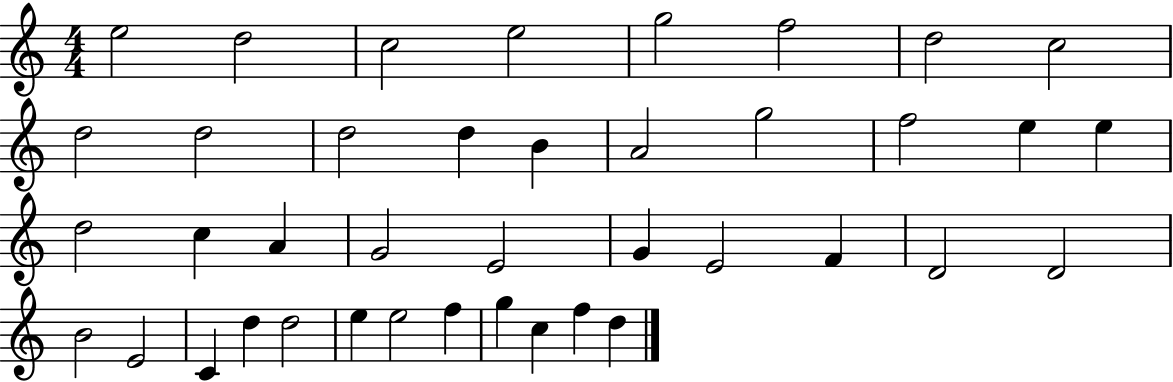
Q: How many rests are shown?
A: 0